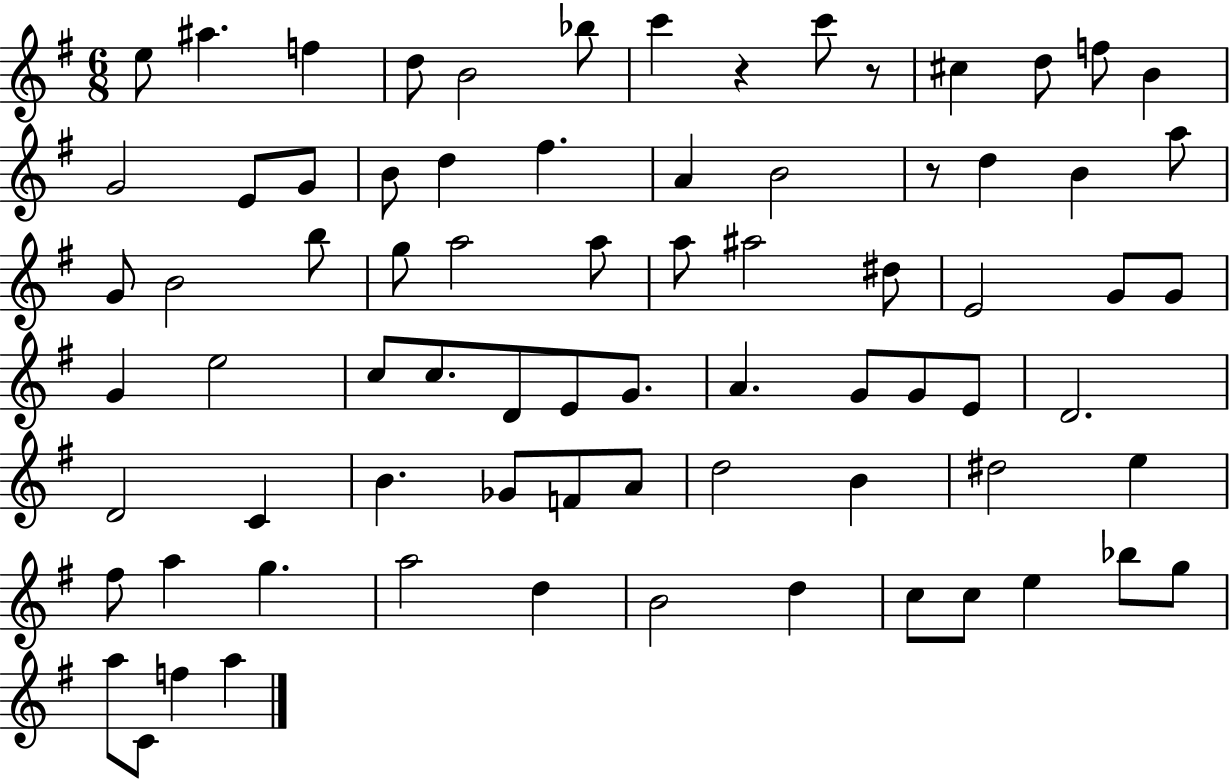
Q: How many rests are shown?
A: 3